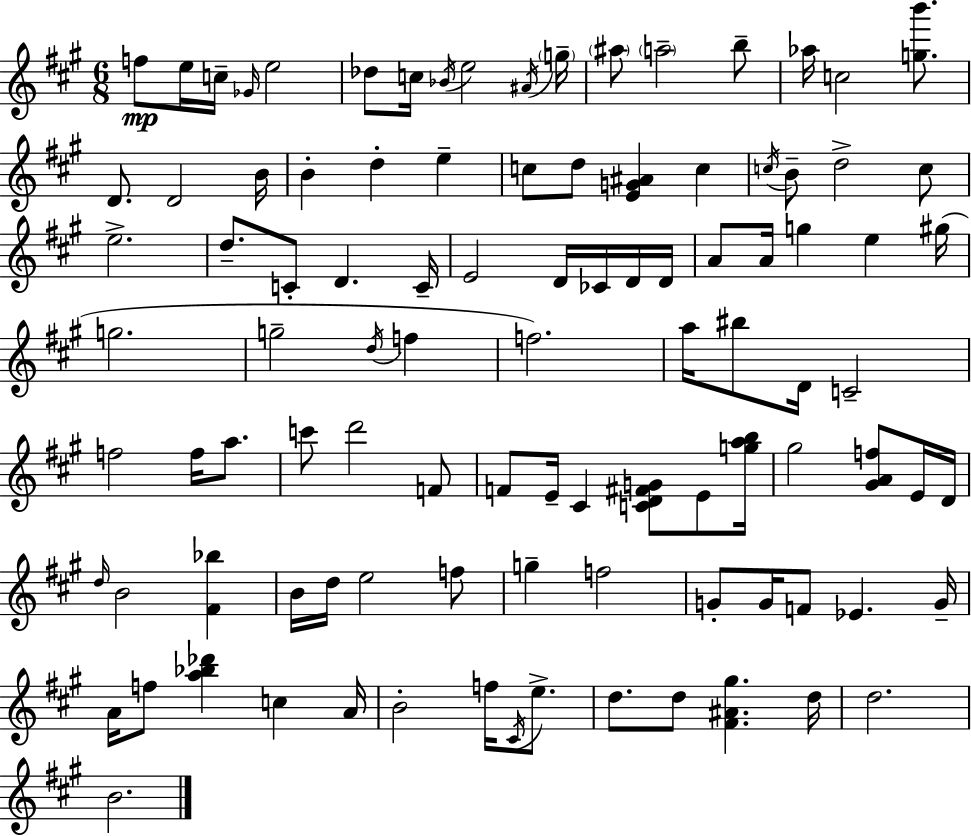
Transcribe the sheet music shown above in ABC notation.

X:1
T:
M:6/8
L:1/8
K:A
!mp!=f e/2 !tenuto!=c/2 {_G/2} e4 | _d =c/2 {/_B/2} e4 {/^A/2} !tenuto!=g/2 | ^a !tenuto!=a4 !tenuto!b | _a/2 =c4 [=gb']3/2 |
D3/2 D4 B/2 | .B2 .d2 !tenuto!e2 | =c d [E=G^A]2 =c2 | {/=c/2} !tenuto!B !accent!d4 =c |
!accent!e6 | !tenuto!d3/2 .=C D3 !tenuto!=C/2 | E4 D/2 _C/2 D/2 D/2 | A A/2 =g2 e2 (^g/2 |
=g6 | !tenuto!=g4 {/d/2} =f2 | =f6) | a/2 ^b D/2 !tenuto!=C4 |
=f4 =f/2 a3/2 | =c' d'4 =F | =F !tenuto!E/2 C2 [=CD^F=G] E [=gab]/2 | g4 [GA=f] E/2 D/2 |
{d/2} B4 [F_b]2 | B/2 d/2 e4 =f | !tenuto!=g2 =f4 | .=G =G/2 =F _E3 !tenuto!=G/2 |
A/2 =f [a_b_d']2 =c2 A/2 | .B4 =f/2 {/C/2} !accent!e3/2 | d3/2 d [F^Ag]3 d/2 | d6 |
B6 |]